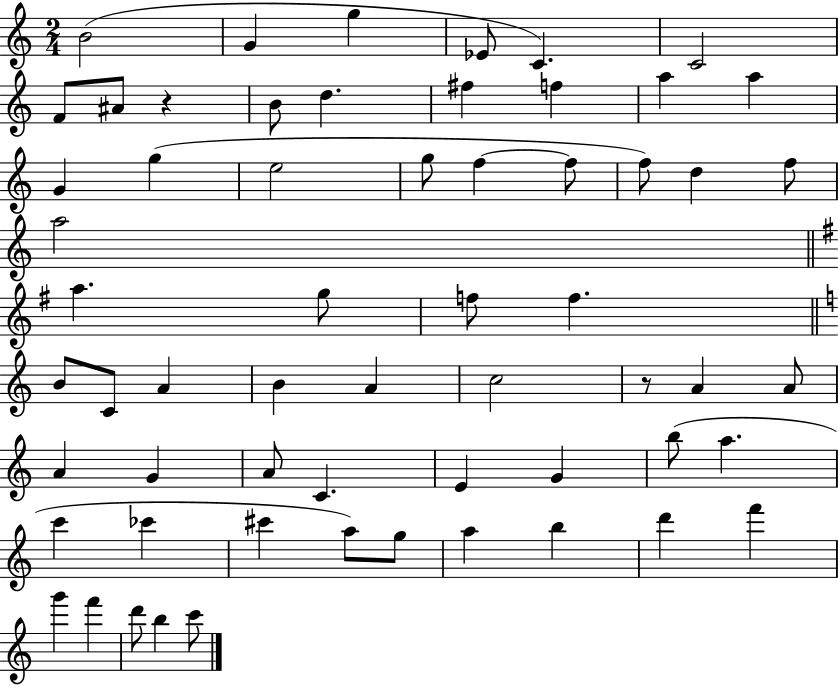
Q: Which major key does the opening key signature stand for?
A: C major